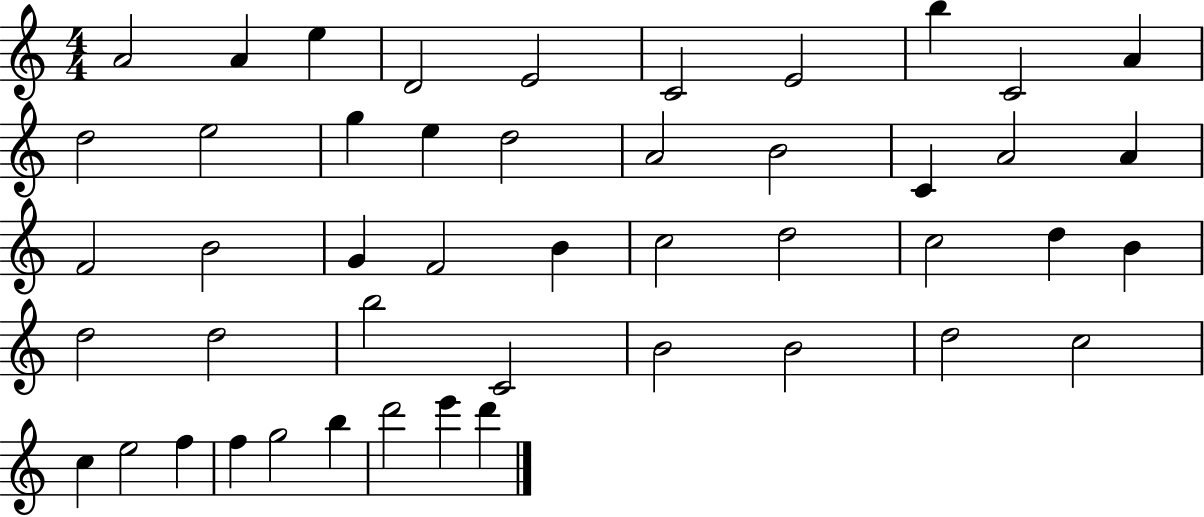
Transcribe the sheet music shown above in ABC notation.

X:1
T:
M:4/4
L:1/8
K:C
A4 A2 e2 | D4 E4 | C4 E4 | b2 C4 A2 |
d4 e4 | g2 e2 d4 | A4 B4 | C2 A4 A2 |
F4 B4 | G2 F4 B2 | c4 d4 | c4 d2 B2 |
d4 d4 | b4 C4 | B4 B4 | d4 c4 |
c2 e4 f2 | f2 g4 b2 | d'4 e'2 d'2 |]